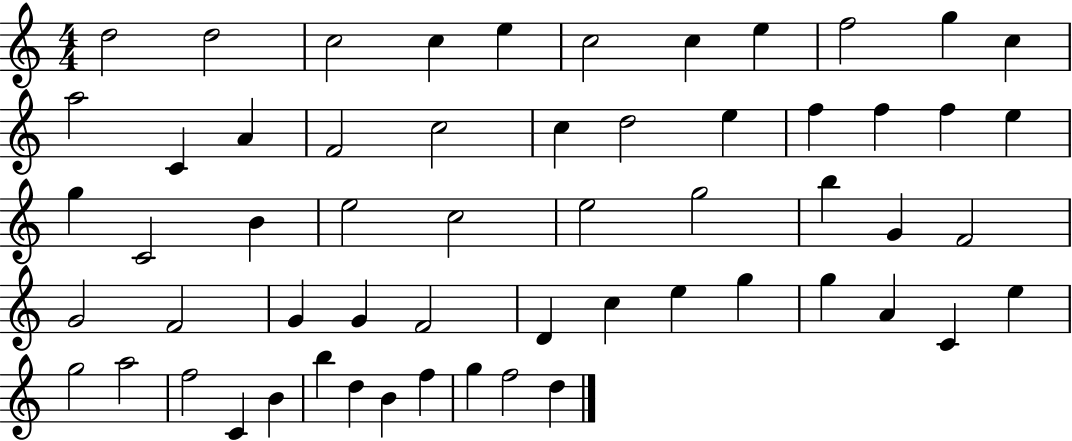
{
  \clef treble
  \numericTimeSignature
  \time 4/4
  \key c \major
  d''2 d''2 | c''2 c''4 e''4 | c''2 c''4 e''4 | f''2 g''4 c''4 | \break a''2 c'4 a'4 | f'2 c''2 | c''4 d''2 e''4 | f''4 f''4 f''4 e''4 | \break g''4 c'2 b'4 | e''2 c''2 | e''2 g''2 | b''4 g'4 f'2 | \break g'2 f'2 | g'4 g'4 f'2 | d'4 c''4 e''4 g''4 | g''4 a'4 c'4 e''4 | \break g''2 a''2 | f''2 c'4 b'4 | b''4 d''4 b'4 f''4 | g''4 f''2 d''4 | \break \bar "|."
}